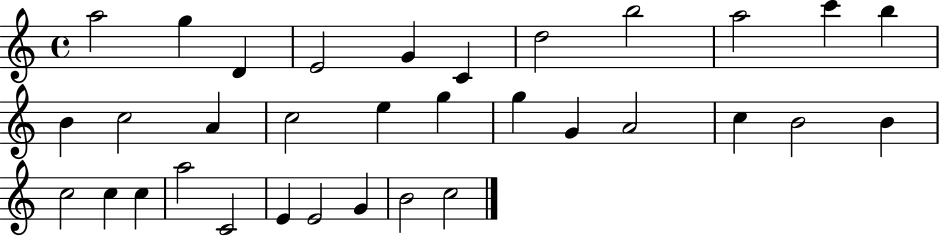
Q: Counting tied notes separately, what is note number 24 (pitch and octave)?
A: C5